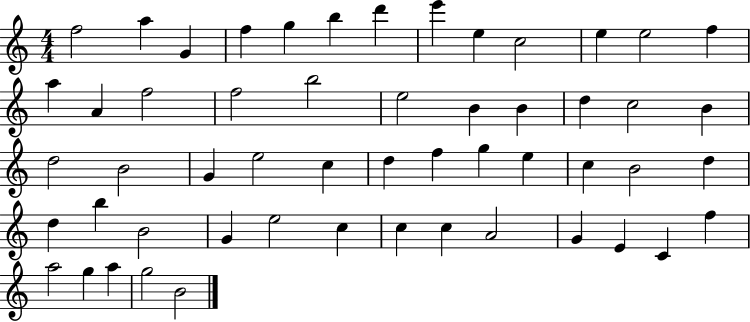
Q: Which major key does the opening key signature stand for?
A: C major